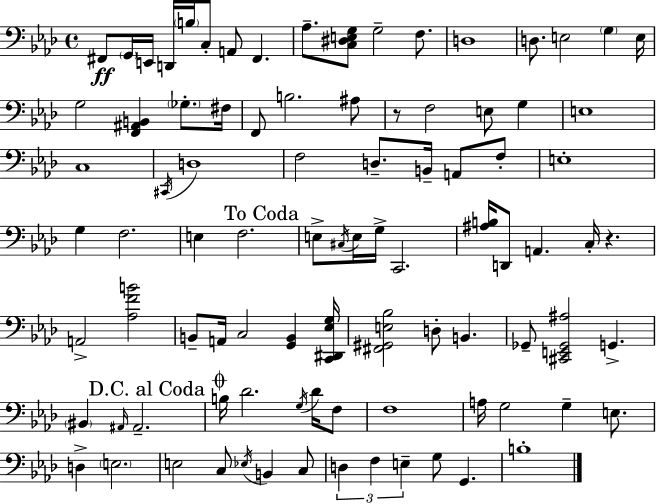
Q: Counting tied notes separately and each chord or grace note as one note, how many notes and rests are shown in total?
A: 91